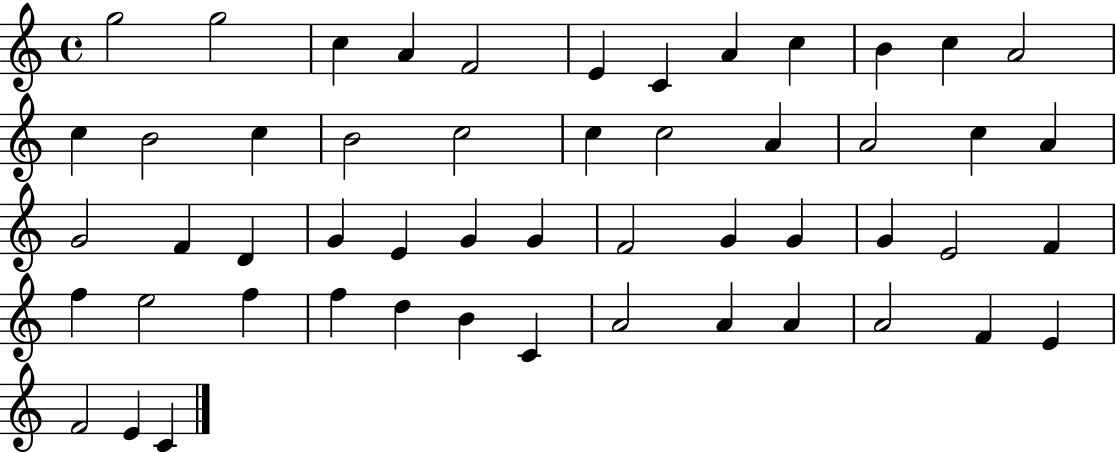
G5/h G5/h C5/q A4/q F4/h E4/q C4/q A4/q C5/q B4/q C5/q A4/h C5/q B4/h C5/q B4/h C5/h C5/q C5/h A4/q A4/h C5/q A4/q G4/h F4/q D4/q G4/q E4/q G4/q G4/q F4/h G4/q G4/q G4/q E4/h F4/q F5/q E5/h F5/q F5/q D5/q B4/q C4/q A4/h A4/q A4/q A4/h F4/q E4/q F4/h E4/q C4/q